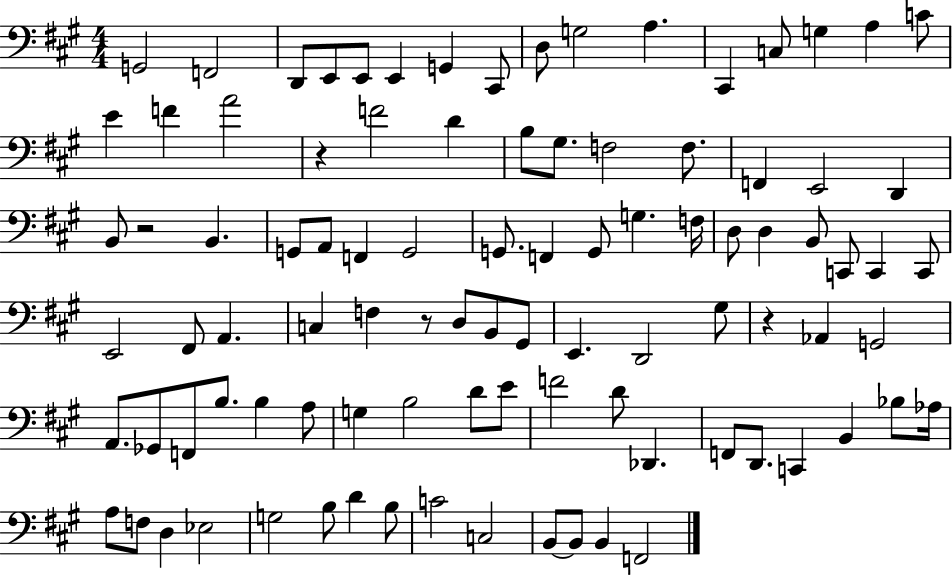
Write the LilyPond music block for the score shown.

{
  \clef bass
  \numericTimeSignature
  \time 4/4
  \key a \major
  g,2 f,2 | d,8 e,8 e,8 e,4 g,4 cis,8 | d8 g2 a4. | cis,4 c8 g4 a4 c'8 | \break e'4 f'4 a'2 | r4 f'2 d'4 | b8 gis8. f2 f8. | f,4 e,2 d,4 | \break b,8 r2 b,4. | g,8 a,8 f,4 g,2 | g,8. f,4 g,8 g4. f16 | d8 d4 b,8 c,8 c,4 c,8 | \break e,2 fis,8 a,4. | c4 f4 r8 d8 b,8 gis,8 | e,4. d,2 gis8 | r4 aes,4 g,2 | \break a,8. ges,8 f,8 b8. b4 a8 | g4 b2 d'8 e'8 | f'2 d'8 des,4. | f,8 d,8. c,4 b,4 bes8 aes16 | \break a8 f8 d4 ees2 | g2 b8 d'4 b8 | c'2 c2 | b,8~ b,8 b,4 f,2 | \break \bar "|."
}